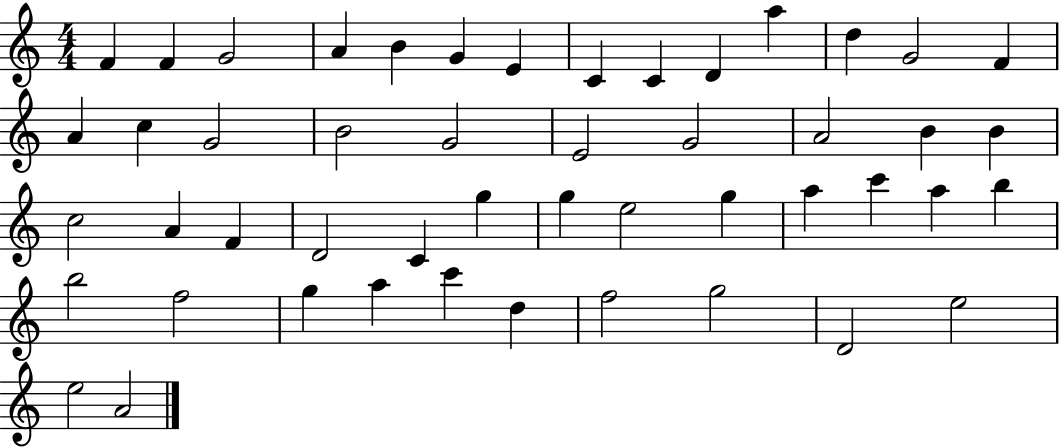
X:1
T:
M:4/4
L:1/8
K:C
F2 F2 G4 | A2 B2 G2 E2 | C2 C2 D2 a2 | d2 G4 F2 |
A2 c2 G4 | B4 G4 | E4 G4 | A4 B2 B2 |
c4 A2 F2 | D4 C2 g2 | g2 e4 g2 | a2 c'2 a2 b2 |
b4 f4 | g2 a2 c'2 d2 | f4 g4 | D4 e4 |
e4 A4 |]